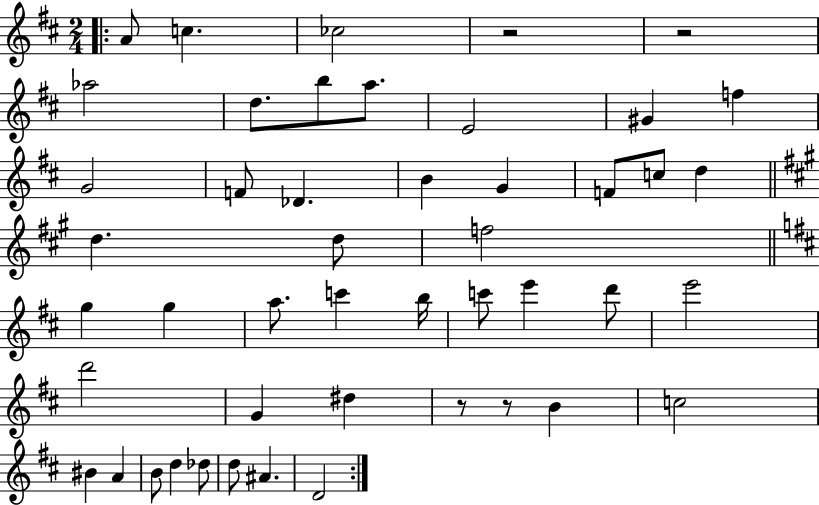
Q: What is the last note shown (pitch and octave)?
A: D4